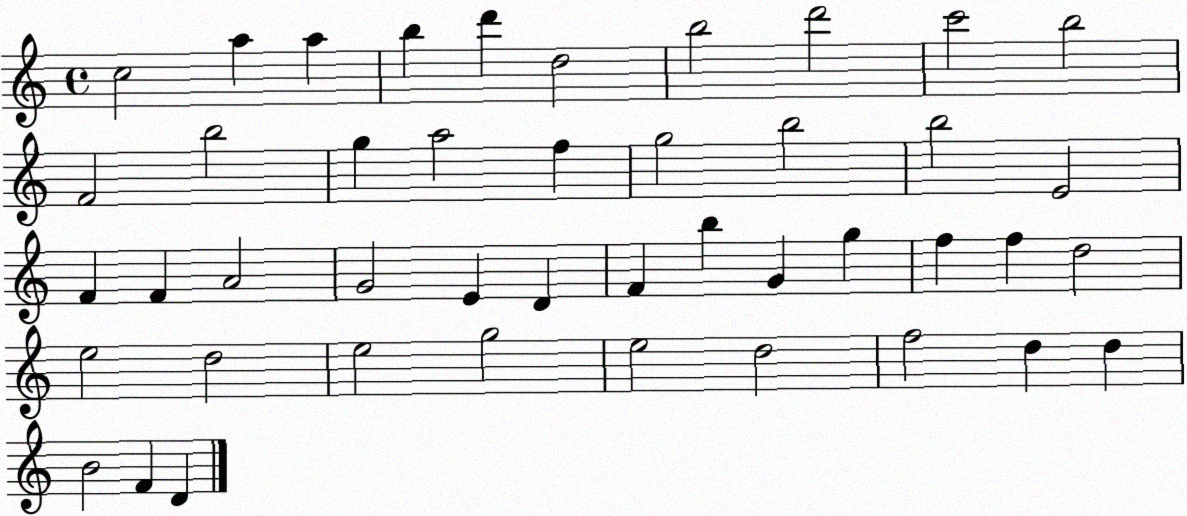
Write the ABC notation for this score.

X:1
T:
M:C
L:1/8
K:C
c4 a2 a2 | b2 d'2 d4 | b4 d'4 | c'4 b4 |
F4 b4 | g2 a4 f2 | g4 b4 | b4 E4 |
F2 F2 A4 | G4 E2 D2 | F2 b2 G2 g2 | f2 f2 d4 |
e4 d4 | e4 g4 | e4 d4 | f4 d2 d2 |
B4 F2 D2 |]